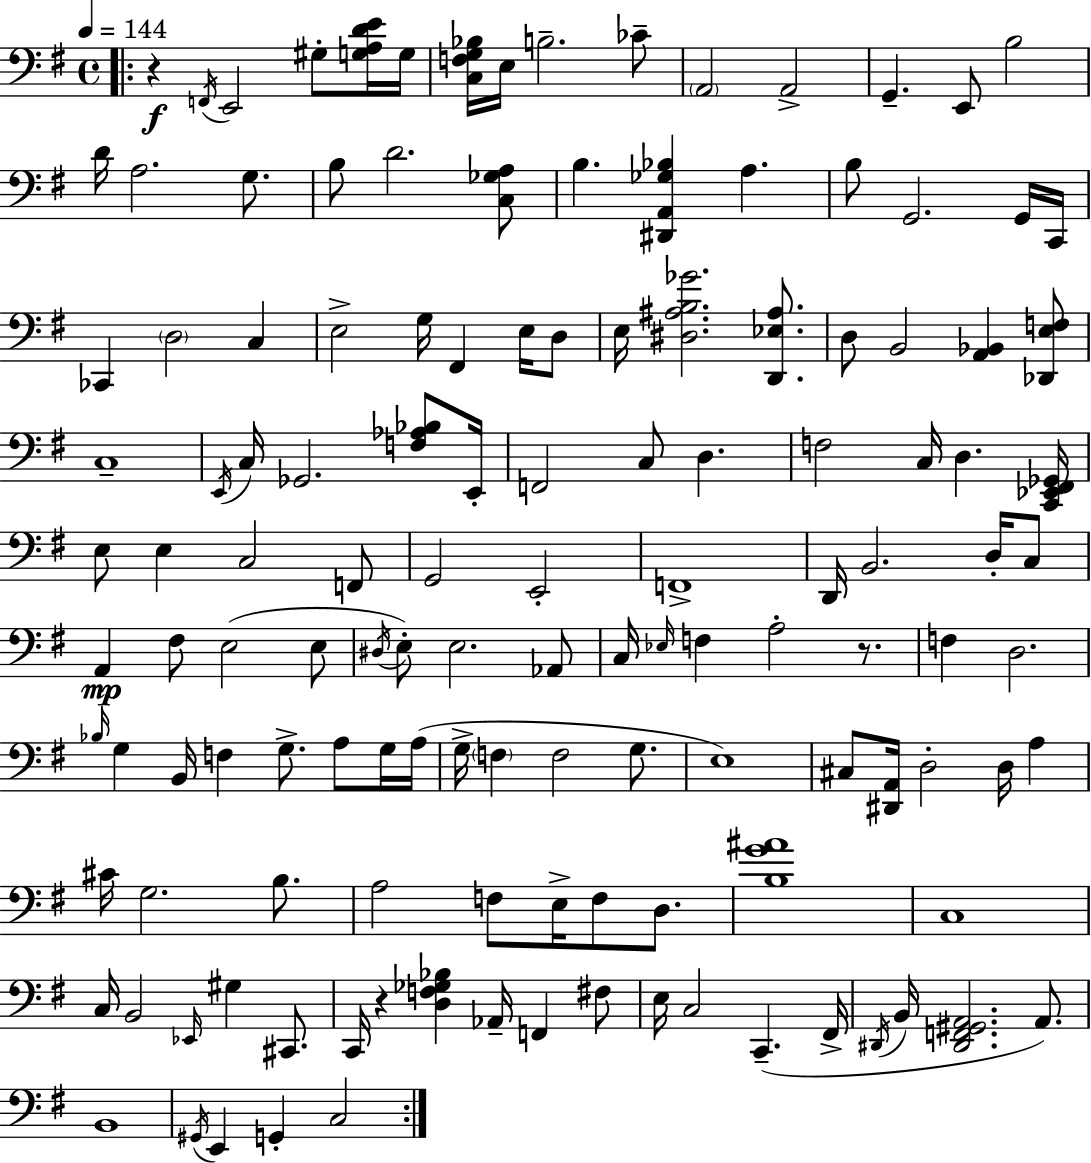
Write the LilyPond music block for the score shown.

{
  \clef bass
  \time 4/4
  \defaultTimeSignature
  \key g \major
  \tempo 4 = 144
  \repeat volta 2 { \bar ".|:" r4\f \acciaccatura { f,16 } e,2 gis8-. <g a d' e'>16 g16 | <c f g bes>16 e16 b2.-- ces'8-- | \parenthesize a,2 a,2-> | g,4.-- e,8 b2 | \break d'16 a2. g8. | b8 d'2. <c ges a>8 | b4. <dis, a, ges bes>4 a4. | b8 g,2. g,16 c,16 | \break ces,4 \parenthesize d2 c4 | e2-> g16 fis,4 e16 d8 | e16 <dis ais b ges'>2. <d, ees ais>8. | d8 b,2 <a, bes,>4 <des, e f>8 | \break c1-- | \acciaccatura { e,16 } c16 ges,2. <f aes bes>8 e,16-. | f,2 c8 d4. | f2 c16 d4. <c, ees, fis, ges,>16 | \break e8 e4 c2 f,8 | g,2 e,2-. | f,1-> | d,16 b,2. d16-. c8 | \break a,4\mp fis8 e2( e8 | \acciaccatura { dis16 }) e8-. e2. aes,8 | c16 \grace { ees16 } f4 a2-. r8. | f4 d2. | \break \grace { bes16 } g4 b,16 f4 g8.-> a8 g16 a16( | g16-> \parenthesize f4 f2 g8. | e1) | cis8 <dis, a,>16 d2-. d16 a4 | \break cis'16 g2. b8. | a2 f8 e16-> f8 d8. | <b g' ais'>1 | c1 | \break c16 b,2 \grace { ees,16 } gis4 cis,8. | c,16 r4 <d f ges bes>4 aes,16-- f,4 fis8 | e16 c2 c,4.--( fis,16-> | \acciaccatura { dis,16 } b,16 <dis, f, gis, a,>2. a,8.) | \break b,1 | \acciaccatura { gis,16 } e,4 g,4-. c2 | }
}